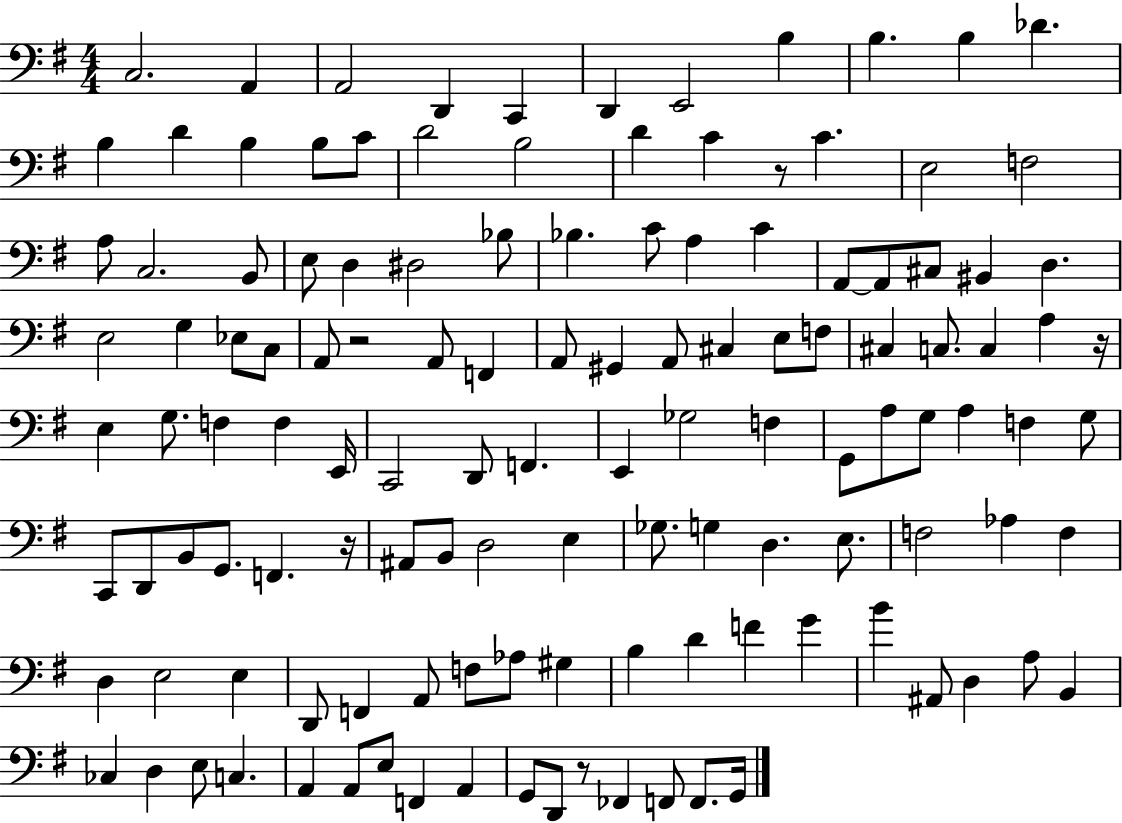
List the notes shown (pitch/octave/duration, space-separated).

C3/h. A2/q A2/h D2/q C2/q D2/q E2/h B3/q B3/q. B3/q Db4/q. B3/q D4/q B3/q B3/e C4/e D4/h B3/h D4/q C4/q R/e C4/q. E3/h F3/h A3/e C3/h. B2/e E3/e D3/q D#3/h Bb3/e Bb3/q. C4/e A3/q C4/q A2/e A2/e C#3/e B#2/q D3/q. E3/h G3/q Eb3/e C3/e A2/e R/h A2/e F2/q A2/e G#2/q A2/e C#3/q E3/e F3/e C#3/q C3/e. C3/q A3/q R/s E3/q G3/e. F3/q F3/q E2/s C2/h D2/e F2/q. E2/q Gb3/h F3/q G2/e A3/e G3/e A3/q F3/q G3/e C2/e D2/e B2/e G2/e. F2/q. R/s A#2/e B2/e D3/h E3/q Gb3/e. G3/q D3/q. E3/e. F3/h Ab3/q F3/q D3/q E3/h E3/q D2/e F2/q A2/e F3/e Ab3/e G#3/q B3/q D4/q F4/q G4/q B4/q A#2/e D3/q A3/e B2/q Cb3/q D3/q E3/e C3/q. A2/q A2/e E3/e F2/q A2/q G2/e D2/e R/e Fb2/q F2/e F2/e. G2/s